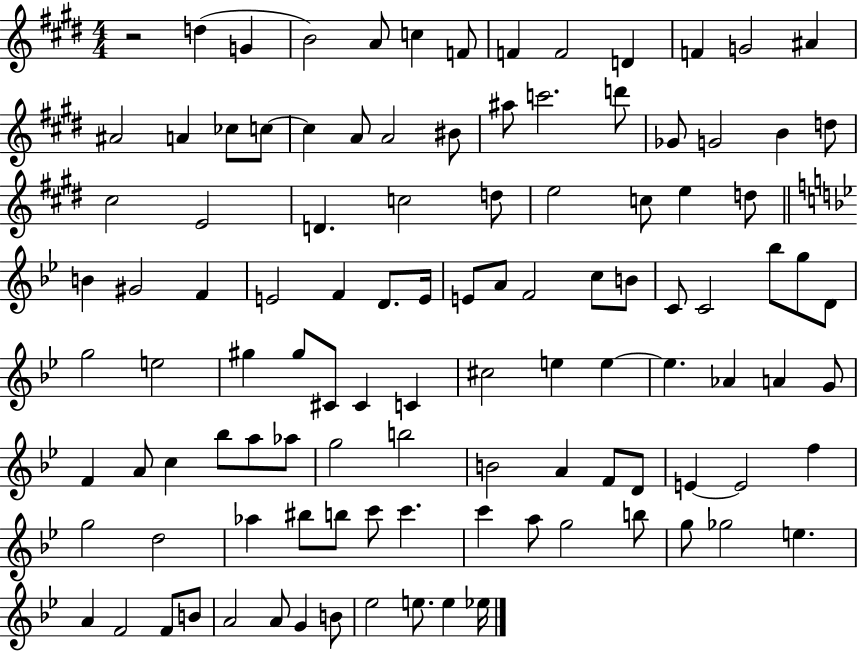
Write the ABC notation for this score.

X:1
T:
M:4/4
L:1/8
K:E
z4 (=d2 =G2 | B4) A =c2 =F | =F2 =F4 =D2 | =F2 =G4 ^A2 |
^A4 =A2 _c =c- | =c2 A A4 ^B | ^a =c'6 =d' | _G =G4 B2 =d |
c4 E4 | =D3 =c4 =d | e4 =c e2 =d ||
K:Bb
=B2 ^G4 F2 | =E4 F2 D3/2 =E/2 | =E A F4 c =B | C C4 b g D |
g4 =e4 | ^g2 ^g ^C ^C2 =C2 | ^c4 =e2 =e2- | =e3 _A2 =A2 G |
F2 A c2 b a _a | g4 =b4 | =B4 A2 F D | =E2- =E4 f2 |
g4 d4 | _a2 ^b =b c' c'3 | c'2 a g4 =b | g _g4 =e3 |
A2 F4 F =B | A4 A G2 =B | e4 =e3/2 =e2 _e/2 |]